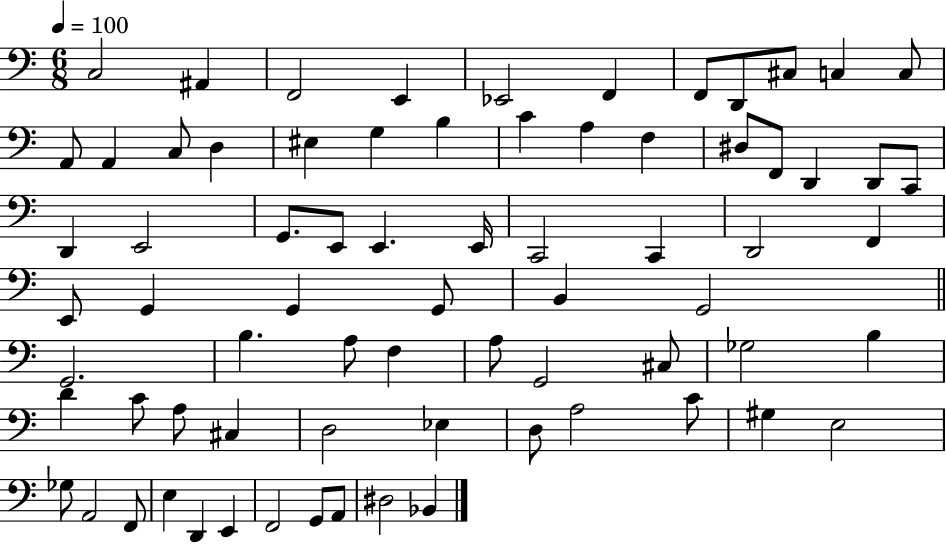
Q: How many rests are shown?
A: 0